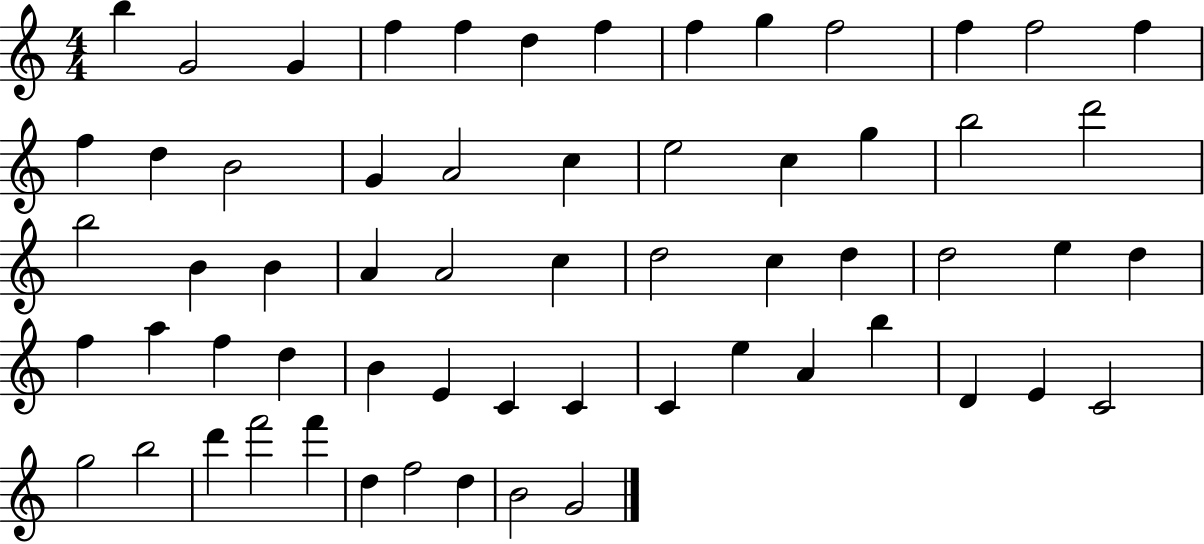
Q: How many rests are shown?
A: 0